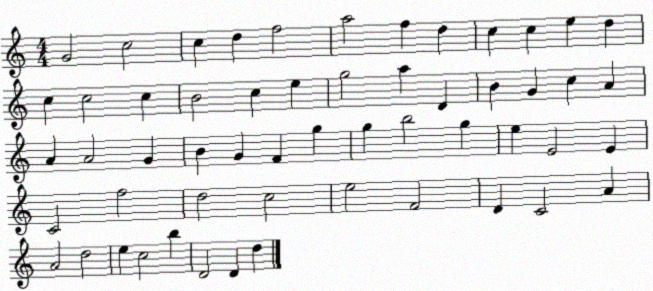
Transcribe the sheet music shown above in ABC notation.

X:1
T:
M:4/4
L:1/8
K:C
G4 c4 | c2 d2 f4 | a4 f2 d2 | c2 c2 e2 d2 |
c2 c4 c2 | B4 c2 e2 | g4 a2 D2 | B2 G2 c2 A2 |
A2 A4 G2 | B2 G2 F2 g2 | g2 b4 g2 | e2 E4 E2 |
C4 f4 | d4 c4 | e4 F4 | D2 C4 A2 |
A4 d4 | e2 c4 b2 | D4 D2 d2 |]